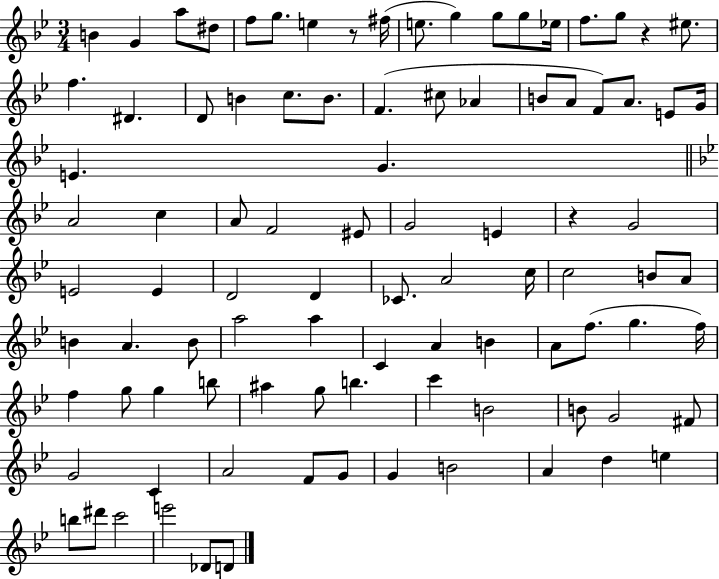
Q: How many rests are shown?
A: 3